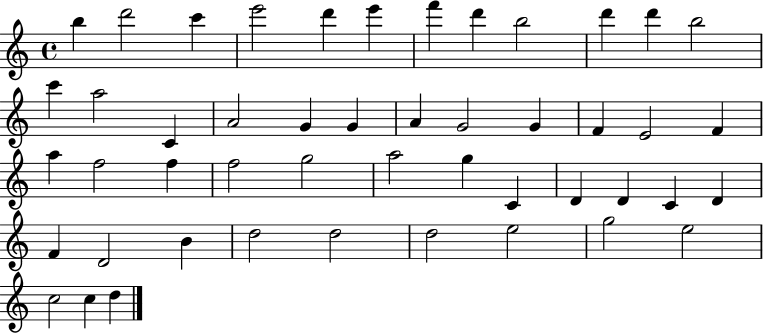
{
  \clef treble
  \time 4/4
  \defaultTimeSignature
  \key c \major
  b''4 d'''2 c'''4 | e'''2 d'''4 e'''4 | f'''4 d'''4 b''2 | d'''4 d'''4 b''2 | \break c'''4 a''2 c'4 | a'2 g'4 g'4 | a'4 g'2 g'4 | f'4 e'2 f'4 | \break a''4 f''2 f''4 | f''2 g''2 | a''2 g''4 c'4 | d'4 d'4 c'4 d'4 | \break f'4 d'2 b'4 | d''2 d''2 | d''2 e''2 | g''2 e''2 | \break c''2 c''4 d''4 | \bar "|."
}